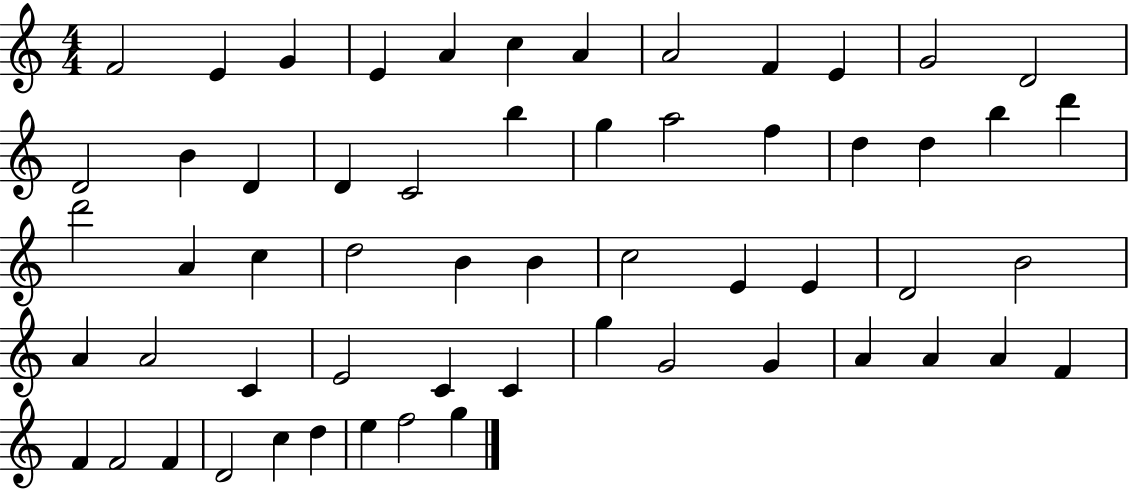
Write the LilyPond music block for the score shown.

{
  \clef treble
  \numericTimeSignature
  \time 4/4
  \key c \major
  f'2 e'4 g'4 | e'4 a'4 c''4 a'4 | a'2 f'4 e'4 | g'2 d'2 | \break d'2 b'4 d'4 | d'4 c'2 b''4 | g''4 a''2 f''4 | d''4 d''4 b''4 d'''4 | \break d'''2 a'4 c''4 | d''2 b'4 b'4 | c''2 e'4 e'4 | d'2 b'2 | \break a'4 a'2 c'4 | e'2 c'4 c'4 | g''4 g'2 g'4 | a'4 a'4 a'4 f'4 | \break f'4 f'2 f'4 | d'2 c''4 d''4 | e''4 f''2 g''4 | \bar "|."
}